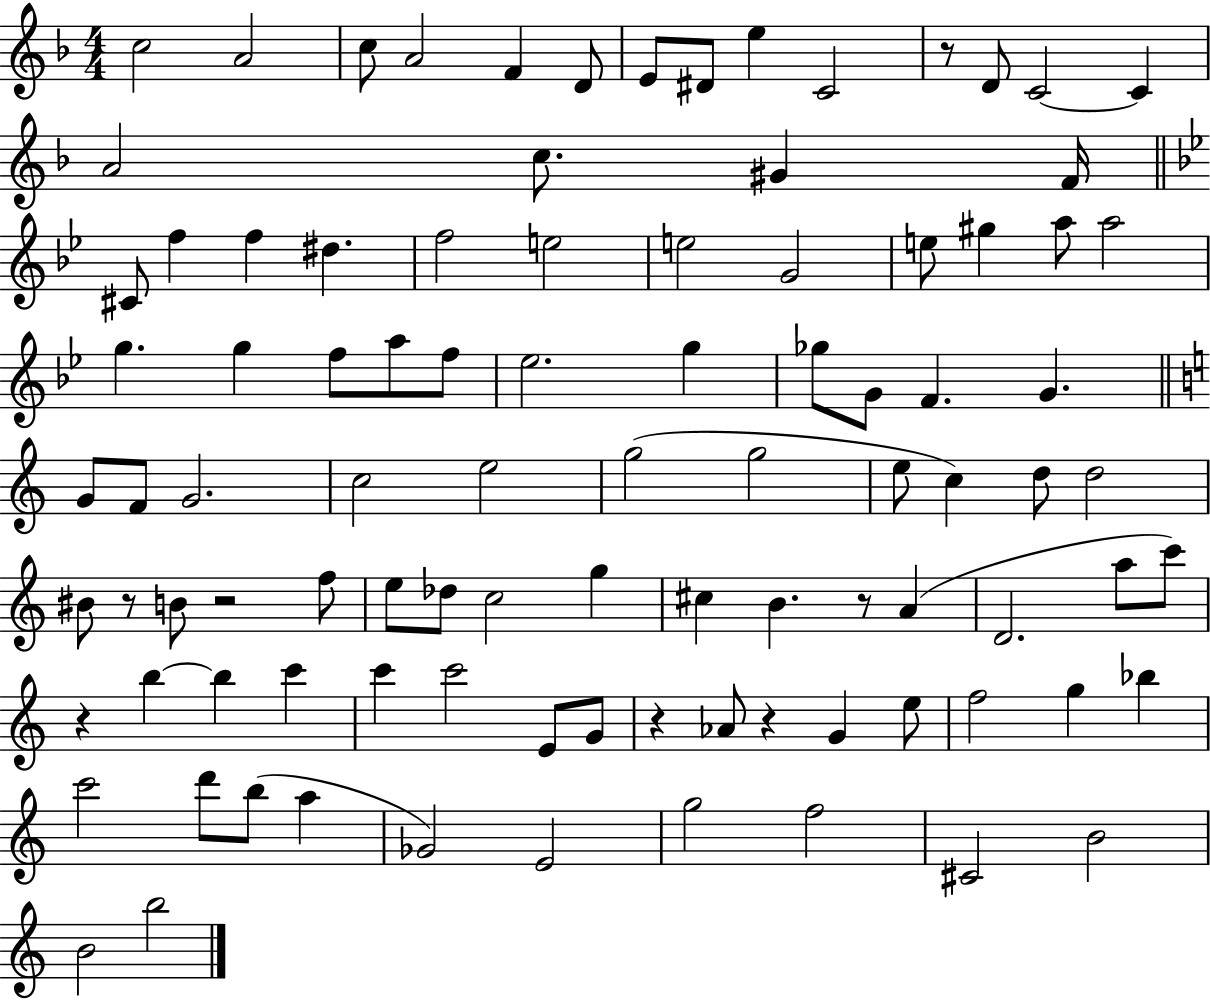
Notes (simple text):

C5/h A4/h C5/e A4/h F4/q D4/e E4/e D#4/e E5/q C4/h R/e D4/e C4/h C4/q A4/h C5/e. G#4/q F4/s C#4/e F5/q F5/q D#5/q. F5/h E5/h E5/h G4/h E5/e G#5/q A5/e A5/h G5/q. G5/q F5/e A5/e F5/e Eb5/h. G5/q Gb5/e G4/e F4/q. G4/q. G4/e F4/e G4/h. C5/h E5/h G5/h G5/h E5/e C5/q D5/e D5/h B#4/e R/e B4/e R/h F5/e E5/e Db5/e C5/h G5/q C#5/q B4/q. R/e A4/q D4/h. A5/e C6/e R/q B5/q B5/q C6/q C6/q C6/h E4/e G4/e R/q Ab4/e R/q G4/q E5/e F5/h G5/q Bb5/q C6/h D6/e B5/e A5/q Gb4/h E4/h G5/h F5/h C#4/h B4/h B4/h B5/h